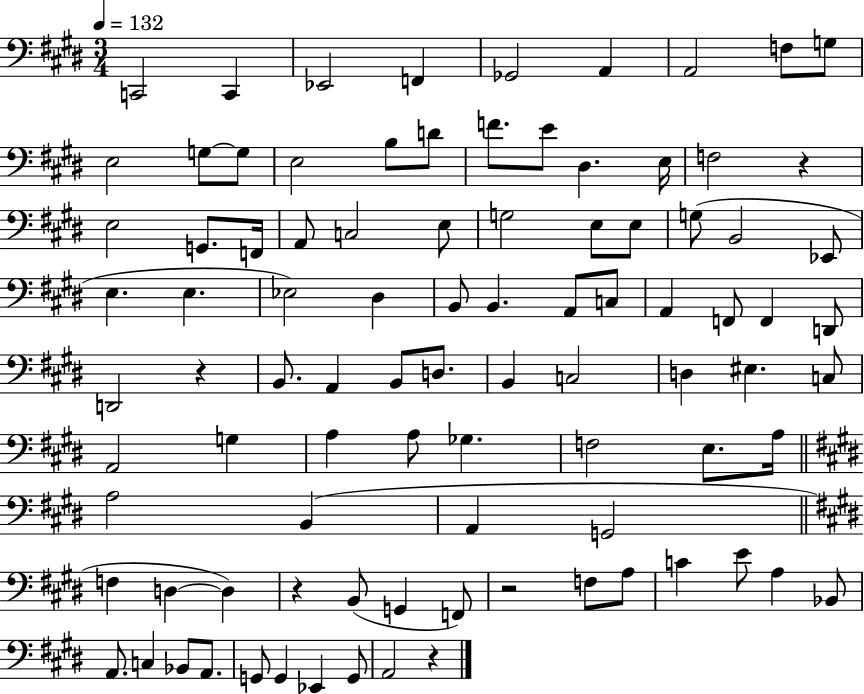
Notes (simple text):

C2/h C2/q Eb2/h F2/q Gb2/h A2/q A2/h F3/e G3/e E3/h G3/e G3/e E3/h B3/e D4/e F4/e. E4/e D#3/q. E3/s F3/h R/q E3/h G2/e. F2/s A2/e C3/h E3/e G3/h E3/e E3/e G3/e B2/h Eb2/e E3/q. E3/q. Eb3/h D#3/q B2/e B2/q. A2/e C3/e A2/q F2/e F2/q D2/e D2/h R/q B2/e. A2/q B2/e D3/e. B2/q C3/h D3/q E#3/q. C3/e A2/h G3/q A3/q A3/e Gb3/q. F3/h E3/e. A3/s A3/h B2/q A2/q G2/h F3/q D3/q D3/q R/q B2/e G2/q F2/e R/h F3/e A3/e C4/q E4/e A3/q Bb2/e A2/e. C3/q Bb2/e A2/e. G2/e G2/q Eb2/q G2/e A2/h R/q